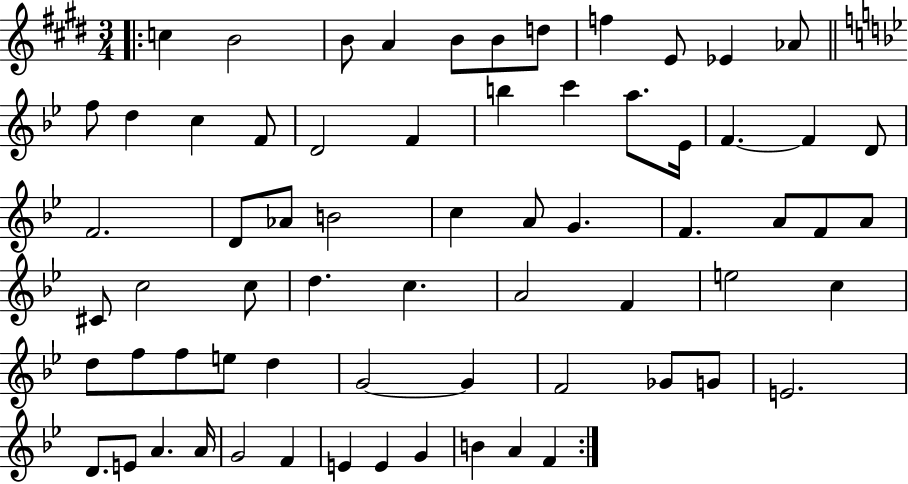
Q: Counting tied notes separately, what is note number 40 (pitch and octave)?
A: C5